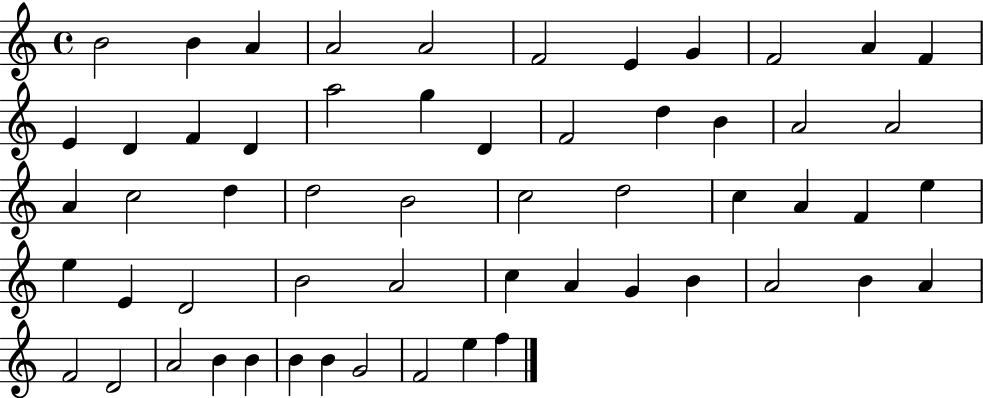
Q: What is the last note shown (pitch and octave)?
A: F5